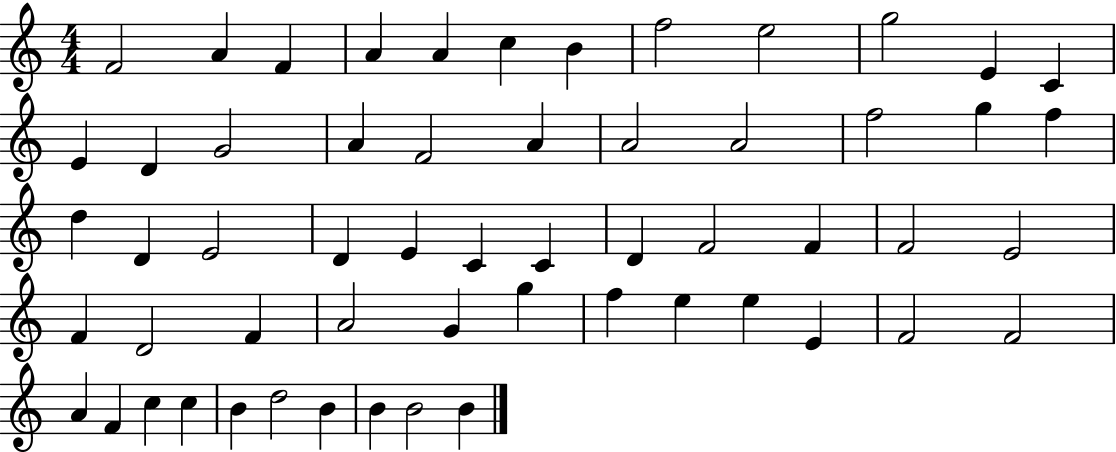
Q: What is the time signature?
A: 4/4